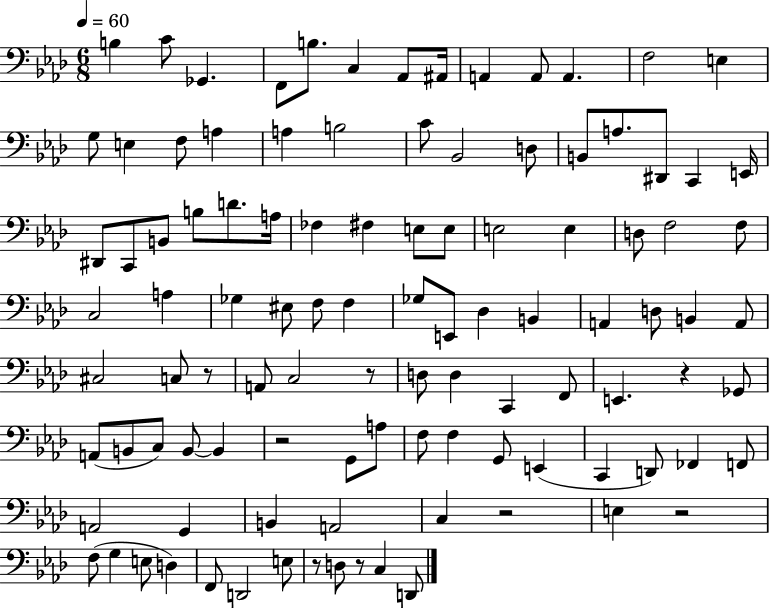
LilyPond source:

{
  \clef bass
  \numericTimeSignature
  \time 6/8
  \key aes \major
  \tempo 4 = 60
  b4 c'8 ges,4. | f,8 b8. c4 aes,8 ais,16 | a,4 a,8 a,4. | f2 e4 | \break g8 e4 f8 a4 | a4 b2 | c'8 bes,2 d8 | b,8 a8. dis,8 c,4 e,16 | \break dis,8 c,8 b,8 b8 d'8. a16 | fes4 fis4 e8 e8 | e2 e4 | d8 f2 f8 | \break c2 a4 | ges4 eis8 f8 f4 | ges8 e,8 des4 b,4 | a,4 d8 b,4 a,8 | \break cis2 c8 r8 | a,8 c2 r8 | d8 d4 c,4 f,8 | e,4. r4 ges,8 | \break a,8( b,8 c8) b,8~ b,4 | r2 g,8 a8 | f8 f4 g,8 e,4( | c,4 d,8) fes,4 f,8 | \break a,2 g,4 | b,4 a,2 | c4 r2 | e4 r2 | \break f8( g4 e8 d4) | f,8 d,2 e8 | r8 d8 r8 c4 d,8 | \bar "|."
}